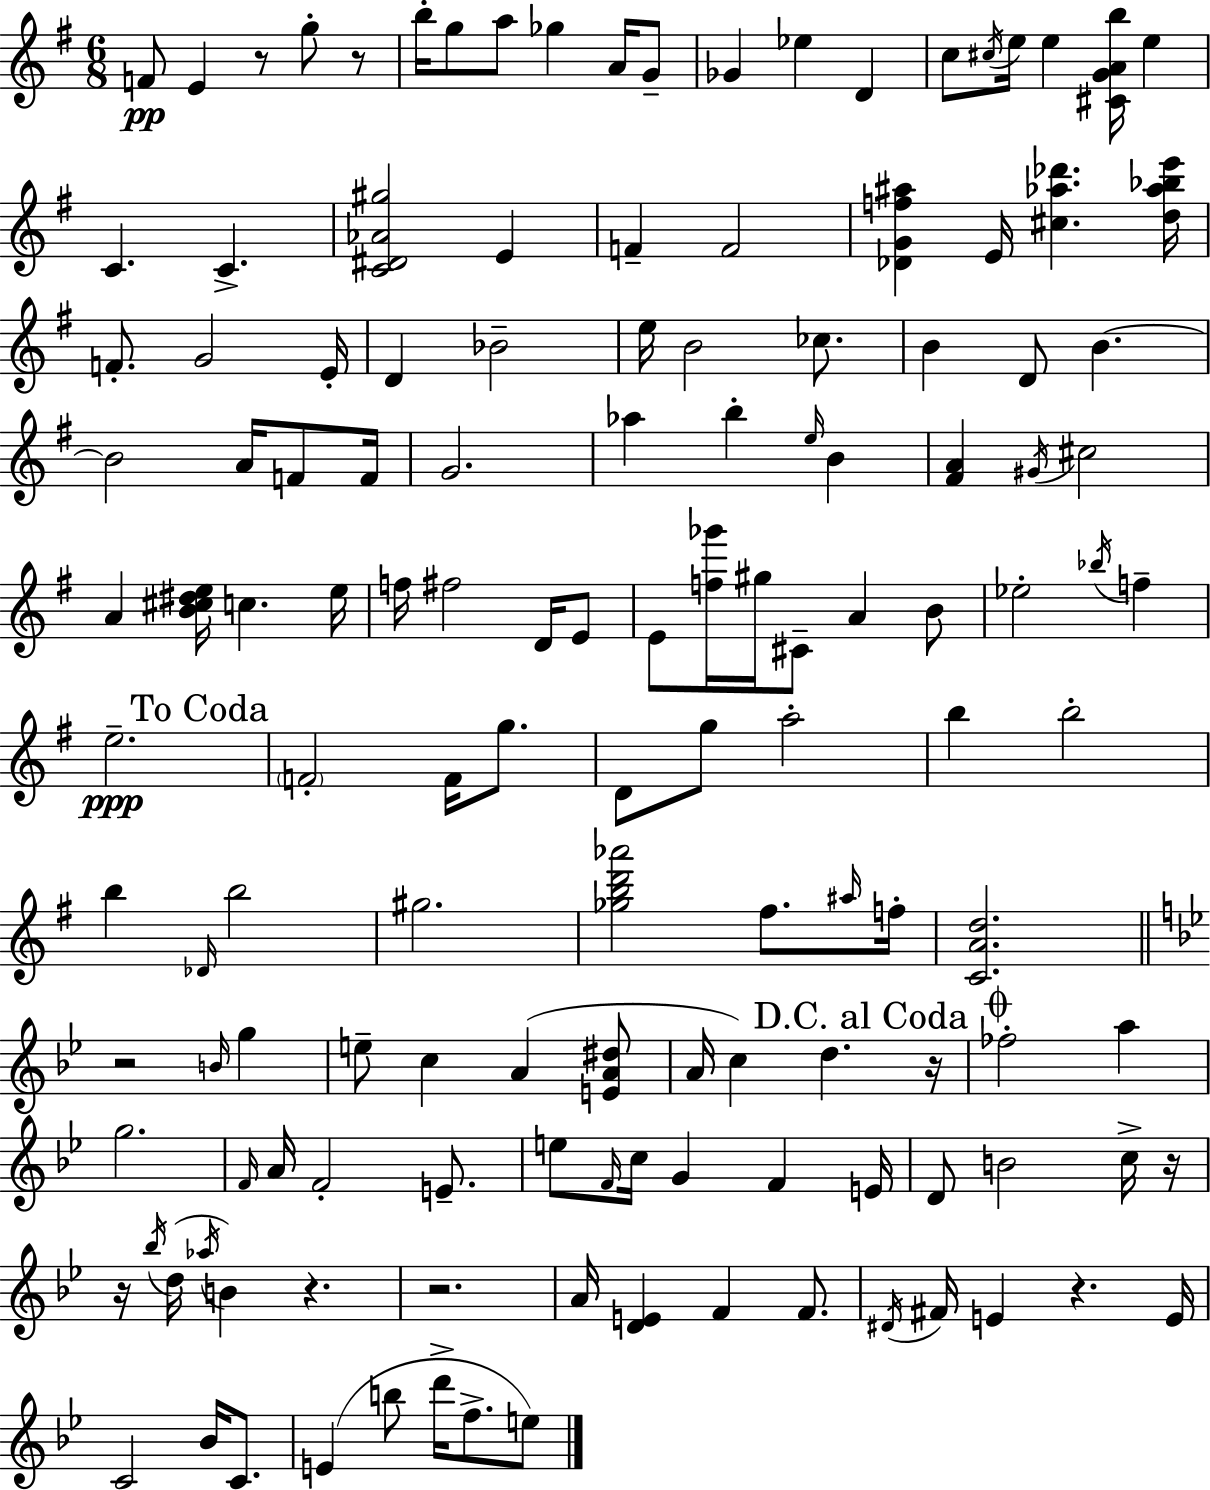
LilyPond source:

{
  \clef treble
  \numericTimeSignature
  \time 6/8
  \key e \minor
  f'8\pp e'4 r8 g''8-. r8 | b''16-. g''8 a''8 ges''4 a'16 g'8-- | ges'4 ees''4 d'4 | c''8 \acciaccatura { cis''16 } e''16 e''4 <cis' g' a' b''>16 e''4 | \break c'4. c'4.-> | <c' dis' aes' gis''>2 e'4 | f'4-- f'2 | <des' g' f'' ais''>4 e'16 <cis'' aes'' des'''>4. <d'' aes'' bes'' e'''>16 | \break f'8.-. g'2 e'16-. | d'4 bes'2-- | e''16 b'2 ces''8. | b'4 d'8 b'4.~ | \break b'2 a'16 f'8 f'16 | g'2. | aes''4 b''4-. \grace { e''16 } b'4 | <fis' a'>4 \acciaccatura { gis'16 } cis''2 | \break a'4 <b' cis'' dis'' e''>16 c''4. e''16 | f''16 fis''2 d'16 e'8 | e'8 <f'' ges'''>16 gis''16 cis'8-- a'4 b'8 | ees''2-. \acciaccatura { bes''16 } f''4-- | \break e''2.--\ppp | \once \override Score.RehearsalMark.break-visibility = #begin-of-line-invisible \once \override Score.RehearsalMark.self-alignment-X = #RIGHT \mark "To Coda" \parenthesize f'2-. f'16 g''8. | d'8 g''8 a''2-. | b''4 b''2-. | \break b''4 \grace { des'16 } b''2 | gis''2. | <ges'' b'' d''' aes'''>2 fis''8. \grace { ais''16 } f''16-. | <c' a' d''>2. | \break \bar "||" \break \key bes \major r2 \grace { b'16 } g''4 | e''8-- c''4 a'4( <e' a' dis''>8 | a'16 c''4) d''4. r16 | \once \override Score.RehearsalMark.break-visibility = #begin-of-line-invisible \once \override Score.RehearsalMark.self-alignment-X = #RIGHT \mark "D.C. al Coda" <>^\markup { \musicglyph "scripts.coda" } fes''2-. a''4 | \break g''2. | \grace { f'16 } a'16 f'2-. e'8.-- | e''8 \grace { f'16 } c''16 g'4 f'4 e'16 | d'8 b'2 c''16-> r16 | \break r16 \acciaccatura { bes''16 } d''16( \acciaccatura { aes''16 } b'4) r4. | r2. | a'16 <d' e'>4 f'4 f'8. | \acciaccatura { dis'16 } fis'16 e'4 r4. e'16 | \break c'2 bes'16 c'8. | e'4( b''8 d'''16-> f''8.-> e''8) | \bar "|."
}